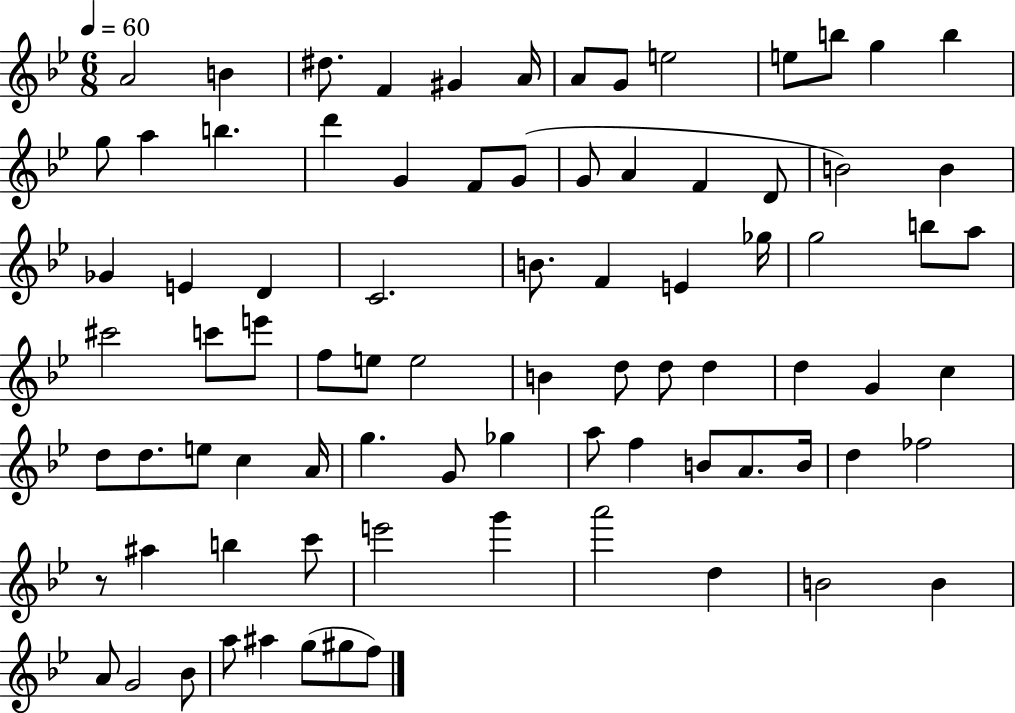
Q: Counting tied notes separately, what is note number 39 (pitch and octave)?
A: C6